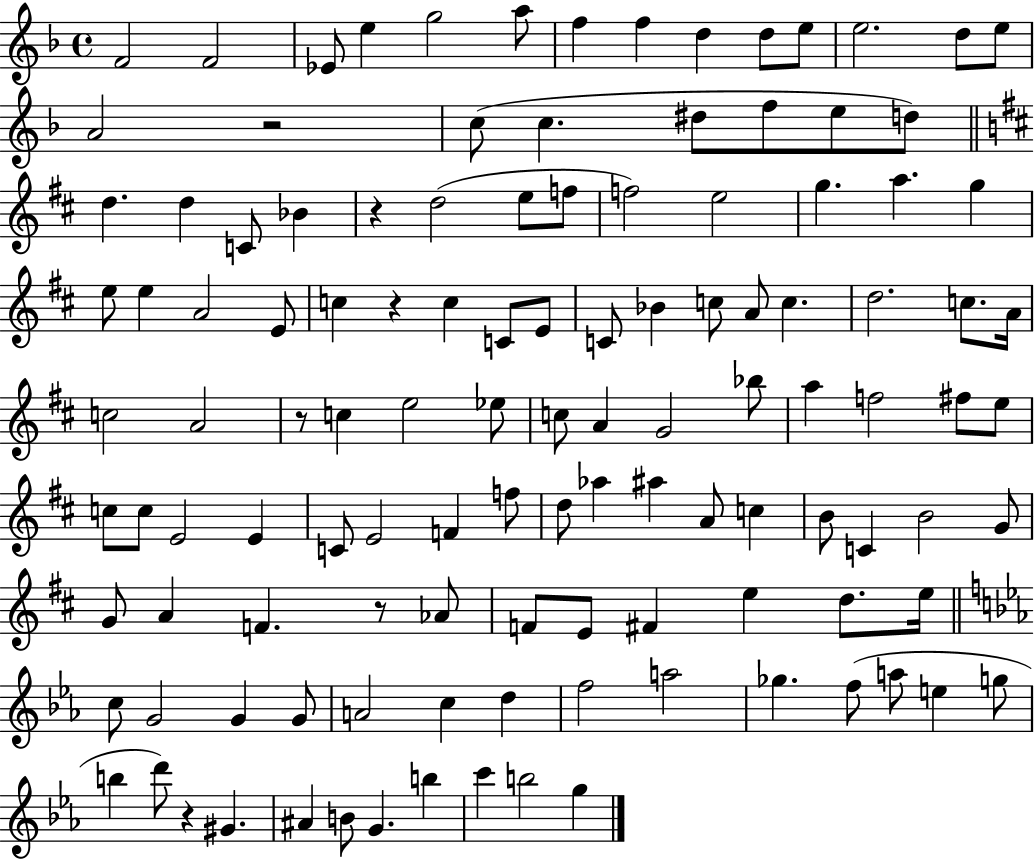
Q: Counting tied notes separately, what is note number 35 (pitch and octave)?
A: E5